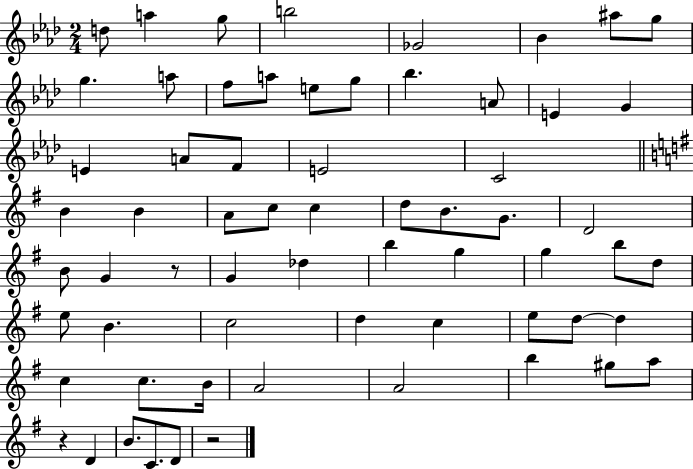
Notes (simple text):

D5/e A5/q G5/e B5/h Gb4/h Bb4/q A#5/e G5/e G5/q. A5/e F5/e A5/e E5/e G5/e Bb5/q. A4/e E4/q G4/q E4/q A4/e F4/e E4/h C4/h B4/q B4/q A4/e C5/e C5/q D5/e B4/e. G4/e. D4/h B4/e G4/q R/e G4/q Db5/q B5/q G5/q G5/q B5/e D5/e E5/e B4/q. C5/h D5/q C5/q E5/e D5/e D5/q C5/q C5/e. B4/s A4/h A4/h B5/q G#5/e A5/e R/q D4/q B4/e. C4/e. D4/e R/h